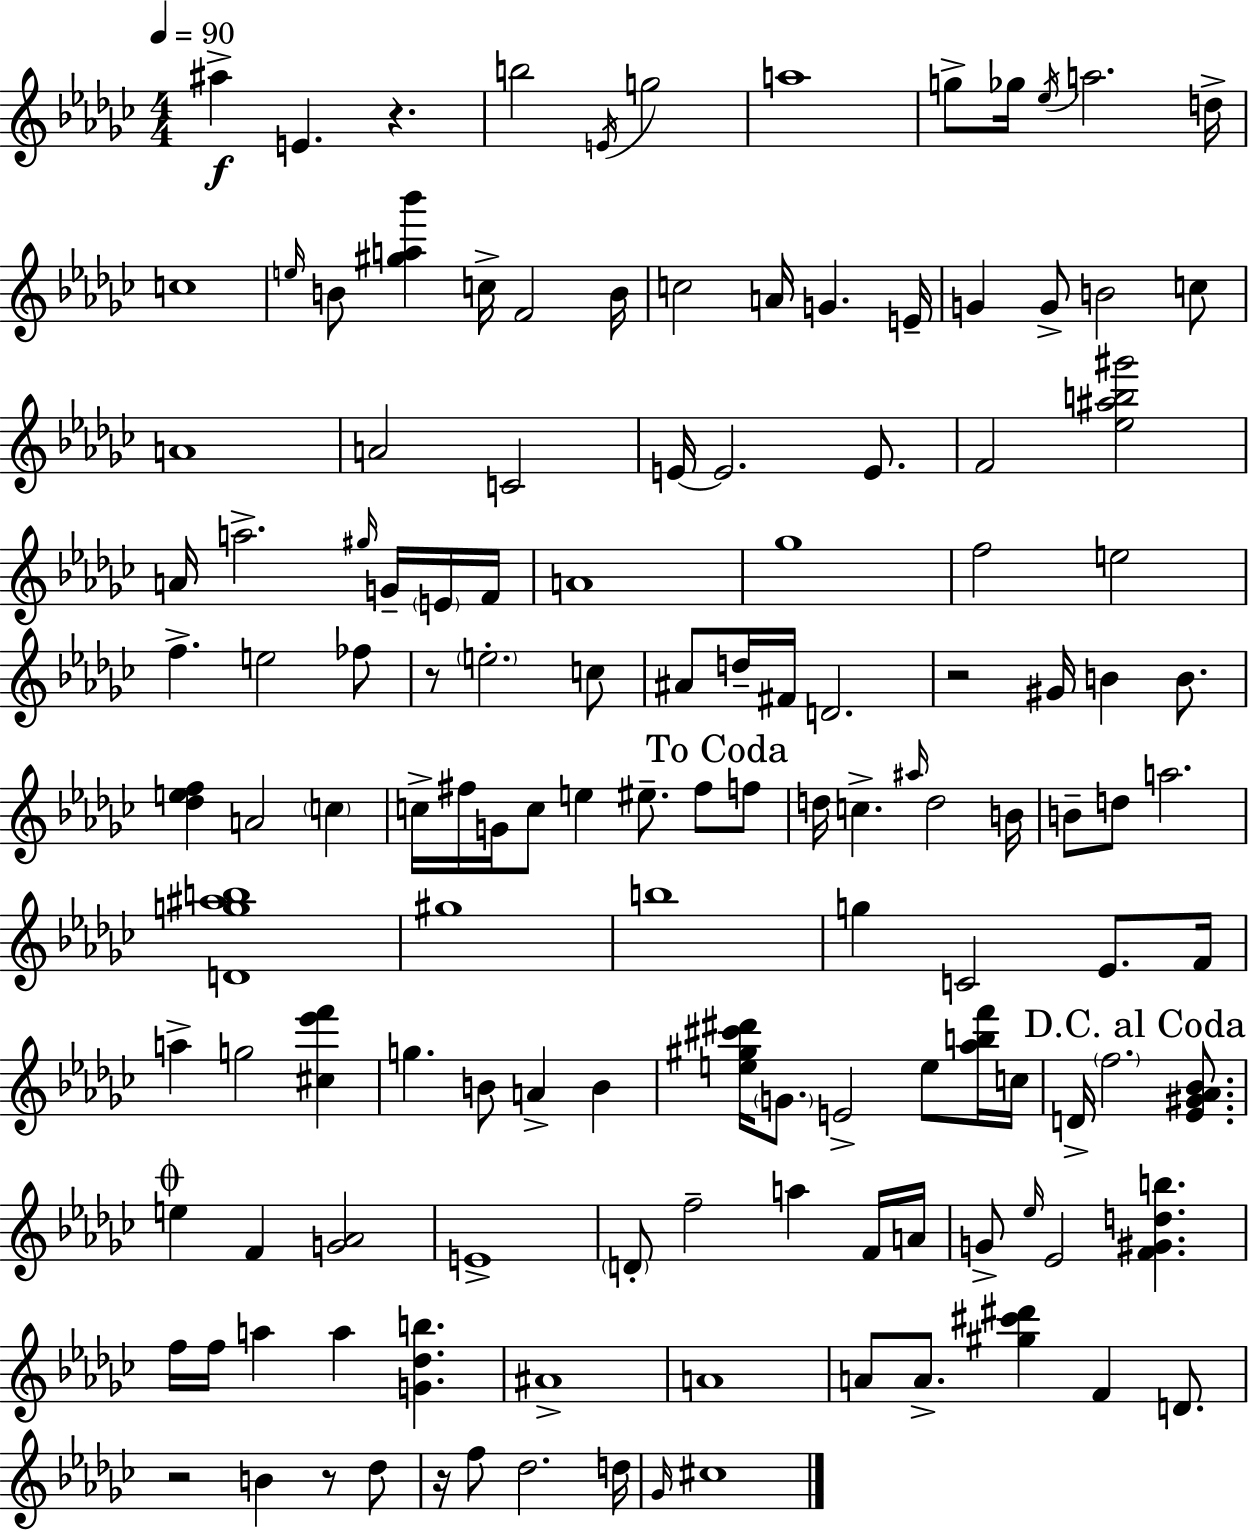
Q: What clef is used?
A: treble